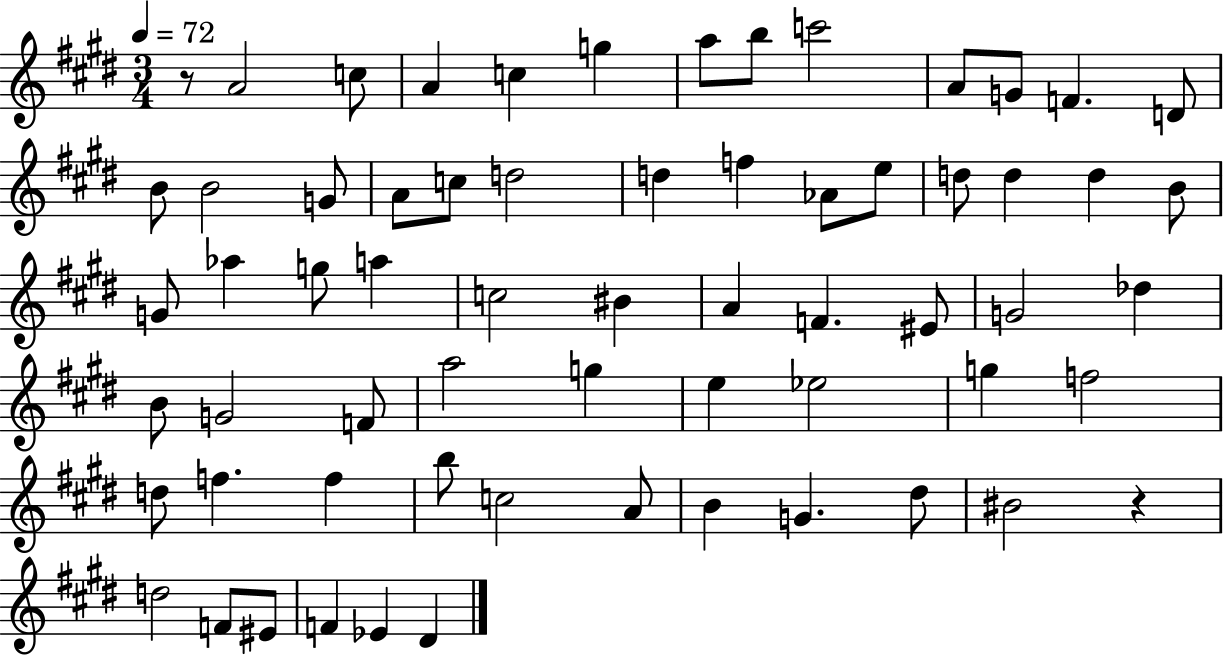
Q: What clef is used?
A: treble